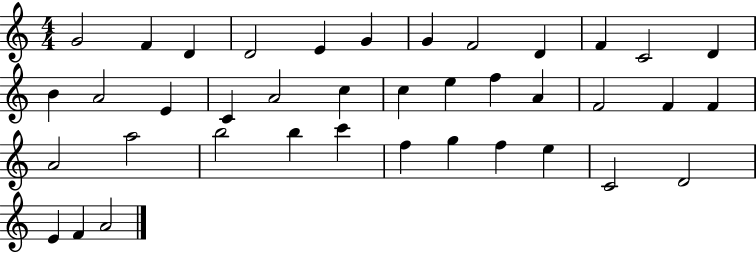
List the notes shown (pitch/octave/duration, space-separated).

G4/h F4/q D4/q D4/h E4/q G4/q G4/q F4/h D4/q F4/q C4/h D4/q B4/q A4/h E4/q C4/q A4/h C5/q C5/q E5/q F5/q A4/q F4/h F4/q F4/q A4/h A5/h B5/h B5/q C6/q F5/q G5/q F5/q E5/q C4/h D4/h E4/q F4/q A4/h